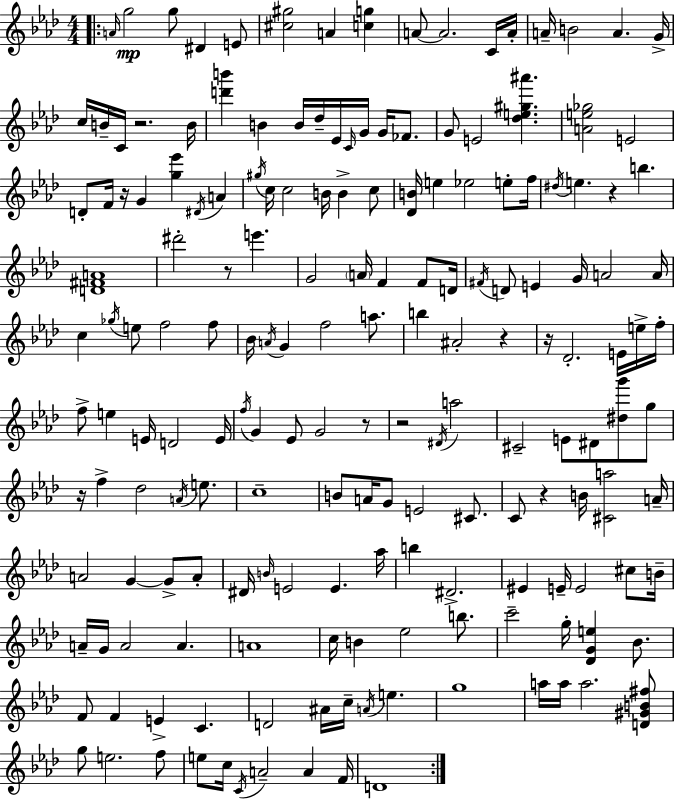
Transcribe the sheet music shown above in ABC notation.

X:1
T:
M:4/4
L:1/8
K:Fm
|: {=A/2} !mp!g4 g ^D2 =E | [^c^g]4 =A2 [=c=g]2 | =A- =A6 C/2 .=A/2 | !tenuto!=A/2 =B4 =A3 !accent!G/2 |
c/2 !tenuto!=B/2 C/2 z6 =B/2 | [=d'=b']2 =B2 =B/2 !tenuto!_d/2 E/2 {C/2} G/2 G/2 _F3/2 | G =E4 [d=e^g^a']3 | [=A=e_g]4 =E4 |
.=D F/2 z/2 G2 [ge']2 {/^D/2} =A2 | {/^g/2} c/2 c4 =B/2 !accent!=B2 c | [D=B]/2 =e2 _e4 .=e f/2 | {/^d/2} =e3 z2 =b3 |
[=D^F=A]8 | .^d'4 z =e'3 | G4 =A/2 F2 F =D/2 | {/^F/2} =D =E2 G/2 =A4 =A/2 |
c2 {/_g/2} =e f4 f | B/2 {/=A/2} G2 f4 =a3/2 | =b2 .^A4 z2 | z/2 .D6 =E/2 !accent!=e/2 .f/2 |
!accent!f =e2 =E/2 =D4 =E/2 | {/f/2} G2 E G4 z | z4 {/^D/2} =a4 | !tenuto!^C4 =E ^D [^dg'] g |
z/2 !accent!f2 d4 {/=A/2} =e3/2 | !tenuto!c8 | =B =A/2 G =E4 ^C3/2 | C z2 =B/2 [^C=a]4 !tenuto!=A/2 |
=A4 G2- !accent!G .=A | ^D/2 {=B/2} =E4 =E3 a/2 | =b2 !accent!^D6 | ^E2 !tenuto!=E/2 =E4 ^c !tenuto!=B/2 |
!tenuto!=A/2 G/2 =A4 =A3 | =A8 | c/2 =B2 e4 =b3/2 | !tenuto!c'4 .g/2 [DG=e]2 B3/2 |
F F2 !accent!=E2 C3 | =D4 ^A/2 !tenuto!c/2 {/=A/2} =e3 | g8 | =a/2 =a/2 =a6 [=D^G=B^f] |
g =e6 f | =e c/2 {/C/2} !tenuto!=A4 =A2 F/2 | =D8 :|